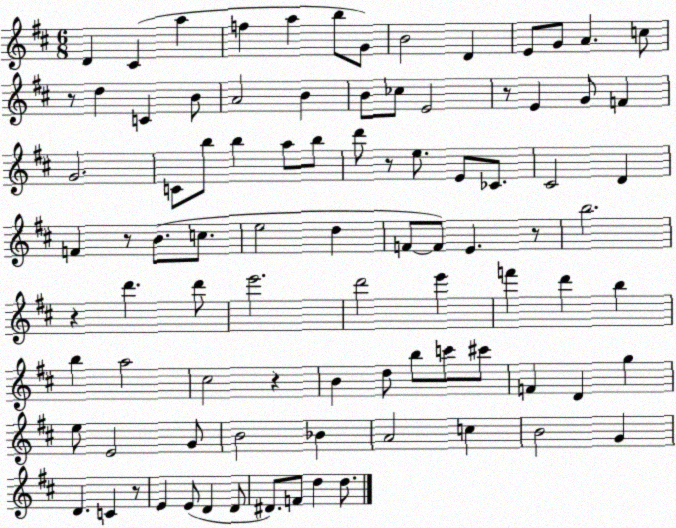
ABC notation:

X:1
T:
M:6/8
L:1/8
K:D
D2 (C2 a2 | =f2 a2 b G) | B4 D2 | E G A3 =c |
z d2 =C2 B | A4 B2 | B _c E4 | z E2 G =F2 |
G6 | =C b b2 a b | d' z e3/2 E _C3/2 | C4 D2 |
=F2 z (B3/2 =c3/2 | e4 d2 | =F- =F) E3 z | b6 |
z2 d'3 d' | e'6 | d'4 e'2 | =f'2 d'2 b2 |
b2 a4 | c4 z2 | B2 d b =c' ^c' | =F2 D2 g2 |
e E4 G | B4 _B2 | A4 =c2 | B4 G2 |
D3 =C2 z | E2 (E D2 D | ^D3/2) =F =d2 =d3/2 |]